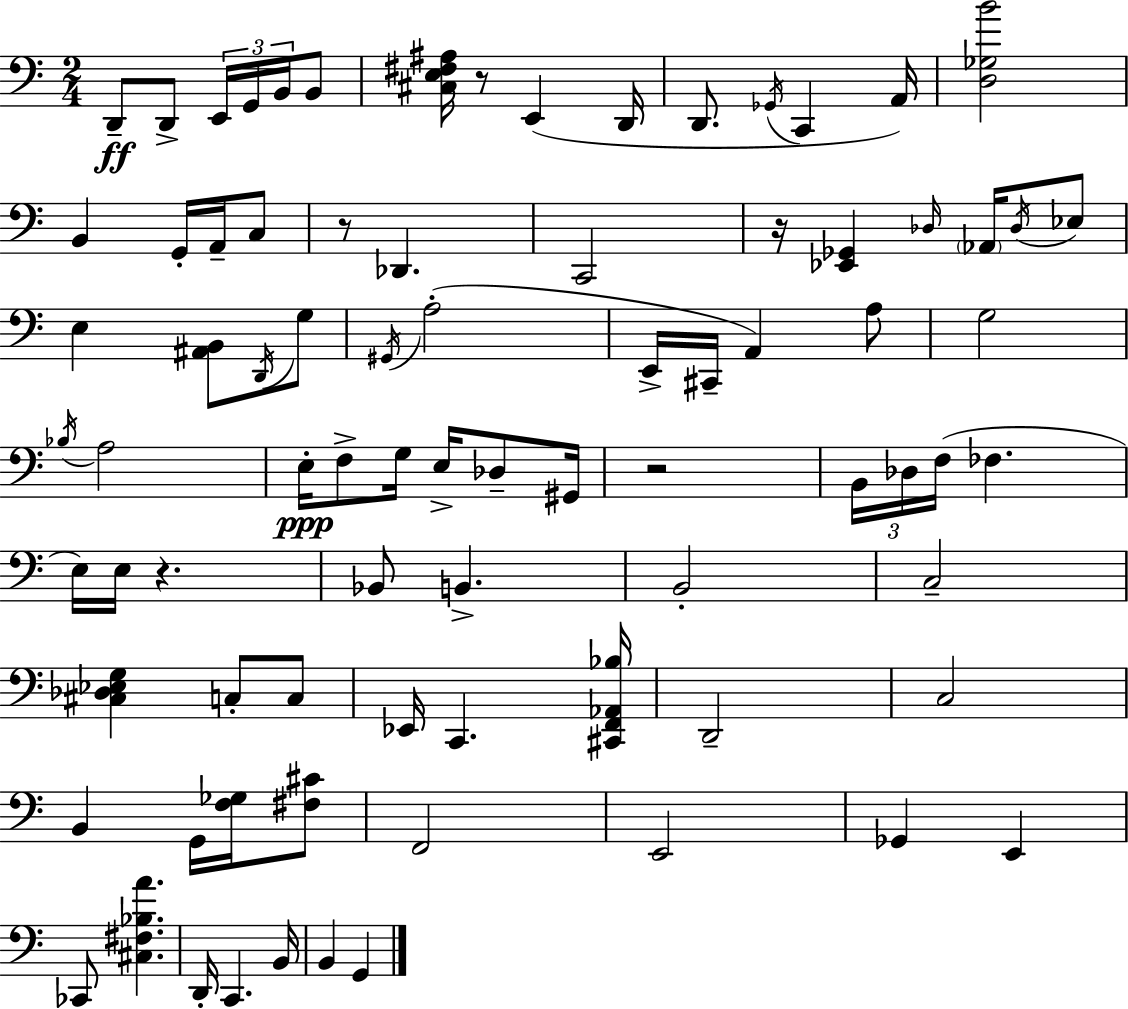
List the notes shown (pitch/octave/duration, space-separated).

D2/e D2/e 3(E2/s G2/s B2/s) B2/e [C#3,E3,F#3,A#3]/s R/e E2/q D2/s D2/e. {Gb2/s} C2/q A2/s [D3,Gb3,B4]/h B2/q G2/s A2/s C3/e R/e Db2/q. C2/h R/s [Eb2,Gb2]/q {Db3/s} Ab2/s {Db3/s} Eb3/e E3/q [A#2,B2]/e {D2/s} G3/e {G#2/s} A3/h E2/s C#2/s A2/q A3/e G3/h {Bb3/s} A3/h E3/s F3/e G3/s E3/s Db3/e G#2/s R/h 3(B2/s Db3/s F3/s) Fb3/q. E3/s E3/s R/q. Bb2/e B2/q. B2/h C3/h [C#3,Db3,Eb3,G3]/q C3/e C3/e Eb2/s C2/q. [C#2,F2,Ab2,Bb3]/s D2/h C3/h B2/q G2/s [F3,Gb3]/s [F#3,C#4]/e F2/h E2/h Gb2/q E2/q Cb2/e [C#3,F#3,Bb3,A4]/q. D2/s C2/q. B2/s B2/q G2/q